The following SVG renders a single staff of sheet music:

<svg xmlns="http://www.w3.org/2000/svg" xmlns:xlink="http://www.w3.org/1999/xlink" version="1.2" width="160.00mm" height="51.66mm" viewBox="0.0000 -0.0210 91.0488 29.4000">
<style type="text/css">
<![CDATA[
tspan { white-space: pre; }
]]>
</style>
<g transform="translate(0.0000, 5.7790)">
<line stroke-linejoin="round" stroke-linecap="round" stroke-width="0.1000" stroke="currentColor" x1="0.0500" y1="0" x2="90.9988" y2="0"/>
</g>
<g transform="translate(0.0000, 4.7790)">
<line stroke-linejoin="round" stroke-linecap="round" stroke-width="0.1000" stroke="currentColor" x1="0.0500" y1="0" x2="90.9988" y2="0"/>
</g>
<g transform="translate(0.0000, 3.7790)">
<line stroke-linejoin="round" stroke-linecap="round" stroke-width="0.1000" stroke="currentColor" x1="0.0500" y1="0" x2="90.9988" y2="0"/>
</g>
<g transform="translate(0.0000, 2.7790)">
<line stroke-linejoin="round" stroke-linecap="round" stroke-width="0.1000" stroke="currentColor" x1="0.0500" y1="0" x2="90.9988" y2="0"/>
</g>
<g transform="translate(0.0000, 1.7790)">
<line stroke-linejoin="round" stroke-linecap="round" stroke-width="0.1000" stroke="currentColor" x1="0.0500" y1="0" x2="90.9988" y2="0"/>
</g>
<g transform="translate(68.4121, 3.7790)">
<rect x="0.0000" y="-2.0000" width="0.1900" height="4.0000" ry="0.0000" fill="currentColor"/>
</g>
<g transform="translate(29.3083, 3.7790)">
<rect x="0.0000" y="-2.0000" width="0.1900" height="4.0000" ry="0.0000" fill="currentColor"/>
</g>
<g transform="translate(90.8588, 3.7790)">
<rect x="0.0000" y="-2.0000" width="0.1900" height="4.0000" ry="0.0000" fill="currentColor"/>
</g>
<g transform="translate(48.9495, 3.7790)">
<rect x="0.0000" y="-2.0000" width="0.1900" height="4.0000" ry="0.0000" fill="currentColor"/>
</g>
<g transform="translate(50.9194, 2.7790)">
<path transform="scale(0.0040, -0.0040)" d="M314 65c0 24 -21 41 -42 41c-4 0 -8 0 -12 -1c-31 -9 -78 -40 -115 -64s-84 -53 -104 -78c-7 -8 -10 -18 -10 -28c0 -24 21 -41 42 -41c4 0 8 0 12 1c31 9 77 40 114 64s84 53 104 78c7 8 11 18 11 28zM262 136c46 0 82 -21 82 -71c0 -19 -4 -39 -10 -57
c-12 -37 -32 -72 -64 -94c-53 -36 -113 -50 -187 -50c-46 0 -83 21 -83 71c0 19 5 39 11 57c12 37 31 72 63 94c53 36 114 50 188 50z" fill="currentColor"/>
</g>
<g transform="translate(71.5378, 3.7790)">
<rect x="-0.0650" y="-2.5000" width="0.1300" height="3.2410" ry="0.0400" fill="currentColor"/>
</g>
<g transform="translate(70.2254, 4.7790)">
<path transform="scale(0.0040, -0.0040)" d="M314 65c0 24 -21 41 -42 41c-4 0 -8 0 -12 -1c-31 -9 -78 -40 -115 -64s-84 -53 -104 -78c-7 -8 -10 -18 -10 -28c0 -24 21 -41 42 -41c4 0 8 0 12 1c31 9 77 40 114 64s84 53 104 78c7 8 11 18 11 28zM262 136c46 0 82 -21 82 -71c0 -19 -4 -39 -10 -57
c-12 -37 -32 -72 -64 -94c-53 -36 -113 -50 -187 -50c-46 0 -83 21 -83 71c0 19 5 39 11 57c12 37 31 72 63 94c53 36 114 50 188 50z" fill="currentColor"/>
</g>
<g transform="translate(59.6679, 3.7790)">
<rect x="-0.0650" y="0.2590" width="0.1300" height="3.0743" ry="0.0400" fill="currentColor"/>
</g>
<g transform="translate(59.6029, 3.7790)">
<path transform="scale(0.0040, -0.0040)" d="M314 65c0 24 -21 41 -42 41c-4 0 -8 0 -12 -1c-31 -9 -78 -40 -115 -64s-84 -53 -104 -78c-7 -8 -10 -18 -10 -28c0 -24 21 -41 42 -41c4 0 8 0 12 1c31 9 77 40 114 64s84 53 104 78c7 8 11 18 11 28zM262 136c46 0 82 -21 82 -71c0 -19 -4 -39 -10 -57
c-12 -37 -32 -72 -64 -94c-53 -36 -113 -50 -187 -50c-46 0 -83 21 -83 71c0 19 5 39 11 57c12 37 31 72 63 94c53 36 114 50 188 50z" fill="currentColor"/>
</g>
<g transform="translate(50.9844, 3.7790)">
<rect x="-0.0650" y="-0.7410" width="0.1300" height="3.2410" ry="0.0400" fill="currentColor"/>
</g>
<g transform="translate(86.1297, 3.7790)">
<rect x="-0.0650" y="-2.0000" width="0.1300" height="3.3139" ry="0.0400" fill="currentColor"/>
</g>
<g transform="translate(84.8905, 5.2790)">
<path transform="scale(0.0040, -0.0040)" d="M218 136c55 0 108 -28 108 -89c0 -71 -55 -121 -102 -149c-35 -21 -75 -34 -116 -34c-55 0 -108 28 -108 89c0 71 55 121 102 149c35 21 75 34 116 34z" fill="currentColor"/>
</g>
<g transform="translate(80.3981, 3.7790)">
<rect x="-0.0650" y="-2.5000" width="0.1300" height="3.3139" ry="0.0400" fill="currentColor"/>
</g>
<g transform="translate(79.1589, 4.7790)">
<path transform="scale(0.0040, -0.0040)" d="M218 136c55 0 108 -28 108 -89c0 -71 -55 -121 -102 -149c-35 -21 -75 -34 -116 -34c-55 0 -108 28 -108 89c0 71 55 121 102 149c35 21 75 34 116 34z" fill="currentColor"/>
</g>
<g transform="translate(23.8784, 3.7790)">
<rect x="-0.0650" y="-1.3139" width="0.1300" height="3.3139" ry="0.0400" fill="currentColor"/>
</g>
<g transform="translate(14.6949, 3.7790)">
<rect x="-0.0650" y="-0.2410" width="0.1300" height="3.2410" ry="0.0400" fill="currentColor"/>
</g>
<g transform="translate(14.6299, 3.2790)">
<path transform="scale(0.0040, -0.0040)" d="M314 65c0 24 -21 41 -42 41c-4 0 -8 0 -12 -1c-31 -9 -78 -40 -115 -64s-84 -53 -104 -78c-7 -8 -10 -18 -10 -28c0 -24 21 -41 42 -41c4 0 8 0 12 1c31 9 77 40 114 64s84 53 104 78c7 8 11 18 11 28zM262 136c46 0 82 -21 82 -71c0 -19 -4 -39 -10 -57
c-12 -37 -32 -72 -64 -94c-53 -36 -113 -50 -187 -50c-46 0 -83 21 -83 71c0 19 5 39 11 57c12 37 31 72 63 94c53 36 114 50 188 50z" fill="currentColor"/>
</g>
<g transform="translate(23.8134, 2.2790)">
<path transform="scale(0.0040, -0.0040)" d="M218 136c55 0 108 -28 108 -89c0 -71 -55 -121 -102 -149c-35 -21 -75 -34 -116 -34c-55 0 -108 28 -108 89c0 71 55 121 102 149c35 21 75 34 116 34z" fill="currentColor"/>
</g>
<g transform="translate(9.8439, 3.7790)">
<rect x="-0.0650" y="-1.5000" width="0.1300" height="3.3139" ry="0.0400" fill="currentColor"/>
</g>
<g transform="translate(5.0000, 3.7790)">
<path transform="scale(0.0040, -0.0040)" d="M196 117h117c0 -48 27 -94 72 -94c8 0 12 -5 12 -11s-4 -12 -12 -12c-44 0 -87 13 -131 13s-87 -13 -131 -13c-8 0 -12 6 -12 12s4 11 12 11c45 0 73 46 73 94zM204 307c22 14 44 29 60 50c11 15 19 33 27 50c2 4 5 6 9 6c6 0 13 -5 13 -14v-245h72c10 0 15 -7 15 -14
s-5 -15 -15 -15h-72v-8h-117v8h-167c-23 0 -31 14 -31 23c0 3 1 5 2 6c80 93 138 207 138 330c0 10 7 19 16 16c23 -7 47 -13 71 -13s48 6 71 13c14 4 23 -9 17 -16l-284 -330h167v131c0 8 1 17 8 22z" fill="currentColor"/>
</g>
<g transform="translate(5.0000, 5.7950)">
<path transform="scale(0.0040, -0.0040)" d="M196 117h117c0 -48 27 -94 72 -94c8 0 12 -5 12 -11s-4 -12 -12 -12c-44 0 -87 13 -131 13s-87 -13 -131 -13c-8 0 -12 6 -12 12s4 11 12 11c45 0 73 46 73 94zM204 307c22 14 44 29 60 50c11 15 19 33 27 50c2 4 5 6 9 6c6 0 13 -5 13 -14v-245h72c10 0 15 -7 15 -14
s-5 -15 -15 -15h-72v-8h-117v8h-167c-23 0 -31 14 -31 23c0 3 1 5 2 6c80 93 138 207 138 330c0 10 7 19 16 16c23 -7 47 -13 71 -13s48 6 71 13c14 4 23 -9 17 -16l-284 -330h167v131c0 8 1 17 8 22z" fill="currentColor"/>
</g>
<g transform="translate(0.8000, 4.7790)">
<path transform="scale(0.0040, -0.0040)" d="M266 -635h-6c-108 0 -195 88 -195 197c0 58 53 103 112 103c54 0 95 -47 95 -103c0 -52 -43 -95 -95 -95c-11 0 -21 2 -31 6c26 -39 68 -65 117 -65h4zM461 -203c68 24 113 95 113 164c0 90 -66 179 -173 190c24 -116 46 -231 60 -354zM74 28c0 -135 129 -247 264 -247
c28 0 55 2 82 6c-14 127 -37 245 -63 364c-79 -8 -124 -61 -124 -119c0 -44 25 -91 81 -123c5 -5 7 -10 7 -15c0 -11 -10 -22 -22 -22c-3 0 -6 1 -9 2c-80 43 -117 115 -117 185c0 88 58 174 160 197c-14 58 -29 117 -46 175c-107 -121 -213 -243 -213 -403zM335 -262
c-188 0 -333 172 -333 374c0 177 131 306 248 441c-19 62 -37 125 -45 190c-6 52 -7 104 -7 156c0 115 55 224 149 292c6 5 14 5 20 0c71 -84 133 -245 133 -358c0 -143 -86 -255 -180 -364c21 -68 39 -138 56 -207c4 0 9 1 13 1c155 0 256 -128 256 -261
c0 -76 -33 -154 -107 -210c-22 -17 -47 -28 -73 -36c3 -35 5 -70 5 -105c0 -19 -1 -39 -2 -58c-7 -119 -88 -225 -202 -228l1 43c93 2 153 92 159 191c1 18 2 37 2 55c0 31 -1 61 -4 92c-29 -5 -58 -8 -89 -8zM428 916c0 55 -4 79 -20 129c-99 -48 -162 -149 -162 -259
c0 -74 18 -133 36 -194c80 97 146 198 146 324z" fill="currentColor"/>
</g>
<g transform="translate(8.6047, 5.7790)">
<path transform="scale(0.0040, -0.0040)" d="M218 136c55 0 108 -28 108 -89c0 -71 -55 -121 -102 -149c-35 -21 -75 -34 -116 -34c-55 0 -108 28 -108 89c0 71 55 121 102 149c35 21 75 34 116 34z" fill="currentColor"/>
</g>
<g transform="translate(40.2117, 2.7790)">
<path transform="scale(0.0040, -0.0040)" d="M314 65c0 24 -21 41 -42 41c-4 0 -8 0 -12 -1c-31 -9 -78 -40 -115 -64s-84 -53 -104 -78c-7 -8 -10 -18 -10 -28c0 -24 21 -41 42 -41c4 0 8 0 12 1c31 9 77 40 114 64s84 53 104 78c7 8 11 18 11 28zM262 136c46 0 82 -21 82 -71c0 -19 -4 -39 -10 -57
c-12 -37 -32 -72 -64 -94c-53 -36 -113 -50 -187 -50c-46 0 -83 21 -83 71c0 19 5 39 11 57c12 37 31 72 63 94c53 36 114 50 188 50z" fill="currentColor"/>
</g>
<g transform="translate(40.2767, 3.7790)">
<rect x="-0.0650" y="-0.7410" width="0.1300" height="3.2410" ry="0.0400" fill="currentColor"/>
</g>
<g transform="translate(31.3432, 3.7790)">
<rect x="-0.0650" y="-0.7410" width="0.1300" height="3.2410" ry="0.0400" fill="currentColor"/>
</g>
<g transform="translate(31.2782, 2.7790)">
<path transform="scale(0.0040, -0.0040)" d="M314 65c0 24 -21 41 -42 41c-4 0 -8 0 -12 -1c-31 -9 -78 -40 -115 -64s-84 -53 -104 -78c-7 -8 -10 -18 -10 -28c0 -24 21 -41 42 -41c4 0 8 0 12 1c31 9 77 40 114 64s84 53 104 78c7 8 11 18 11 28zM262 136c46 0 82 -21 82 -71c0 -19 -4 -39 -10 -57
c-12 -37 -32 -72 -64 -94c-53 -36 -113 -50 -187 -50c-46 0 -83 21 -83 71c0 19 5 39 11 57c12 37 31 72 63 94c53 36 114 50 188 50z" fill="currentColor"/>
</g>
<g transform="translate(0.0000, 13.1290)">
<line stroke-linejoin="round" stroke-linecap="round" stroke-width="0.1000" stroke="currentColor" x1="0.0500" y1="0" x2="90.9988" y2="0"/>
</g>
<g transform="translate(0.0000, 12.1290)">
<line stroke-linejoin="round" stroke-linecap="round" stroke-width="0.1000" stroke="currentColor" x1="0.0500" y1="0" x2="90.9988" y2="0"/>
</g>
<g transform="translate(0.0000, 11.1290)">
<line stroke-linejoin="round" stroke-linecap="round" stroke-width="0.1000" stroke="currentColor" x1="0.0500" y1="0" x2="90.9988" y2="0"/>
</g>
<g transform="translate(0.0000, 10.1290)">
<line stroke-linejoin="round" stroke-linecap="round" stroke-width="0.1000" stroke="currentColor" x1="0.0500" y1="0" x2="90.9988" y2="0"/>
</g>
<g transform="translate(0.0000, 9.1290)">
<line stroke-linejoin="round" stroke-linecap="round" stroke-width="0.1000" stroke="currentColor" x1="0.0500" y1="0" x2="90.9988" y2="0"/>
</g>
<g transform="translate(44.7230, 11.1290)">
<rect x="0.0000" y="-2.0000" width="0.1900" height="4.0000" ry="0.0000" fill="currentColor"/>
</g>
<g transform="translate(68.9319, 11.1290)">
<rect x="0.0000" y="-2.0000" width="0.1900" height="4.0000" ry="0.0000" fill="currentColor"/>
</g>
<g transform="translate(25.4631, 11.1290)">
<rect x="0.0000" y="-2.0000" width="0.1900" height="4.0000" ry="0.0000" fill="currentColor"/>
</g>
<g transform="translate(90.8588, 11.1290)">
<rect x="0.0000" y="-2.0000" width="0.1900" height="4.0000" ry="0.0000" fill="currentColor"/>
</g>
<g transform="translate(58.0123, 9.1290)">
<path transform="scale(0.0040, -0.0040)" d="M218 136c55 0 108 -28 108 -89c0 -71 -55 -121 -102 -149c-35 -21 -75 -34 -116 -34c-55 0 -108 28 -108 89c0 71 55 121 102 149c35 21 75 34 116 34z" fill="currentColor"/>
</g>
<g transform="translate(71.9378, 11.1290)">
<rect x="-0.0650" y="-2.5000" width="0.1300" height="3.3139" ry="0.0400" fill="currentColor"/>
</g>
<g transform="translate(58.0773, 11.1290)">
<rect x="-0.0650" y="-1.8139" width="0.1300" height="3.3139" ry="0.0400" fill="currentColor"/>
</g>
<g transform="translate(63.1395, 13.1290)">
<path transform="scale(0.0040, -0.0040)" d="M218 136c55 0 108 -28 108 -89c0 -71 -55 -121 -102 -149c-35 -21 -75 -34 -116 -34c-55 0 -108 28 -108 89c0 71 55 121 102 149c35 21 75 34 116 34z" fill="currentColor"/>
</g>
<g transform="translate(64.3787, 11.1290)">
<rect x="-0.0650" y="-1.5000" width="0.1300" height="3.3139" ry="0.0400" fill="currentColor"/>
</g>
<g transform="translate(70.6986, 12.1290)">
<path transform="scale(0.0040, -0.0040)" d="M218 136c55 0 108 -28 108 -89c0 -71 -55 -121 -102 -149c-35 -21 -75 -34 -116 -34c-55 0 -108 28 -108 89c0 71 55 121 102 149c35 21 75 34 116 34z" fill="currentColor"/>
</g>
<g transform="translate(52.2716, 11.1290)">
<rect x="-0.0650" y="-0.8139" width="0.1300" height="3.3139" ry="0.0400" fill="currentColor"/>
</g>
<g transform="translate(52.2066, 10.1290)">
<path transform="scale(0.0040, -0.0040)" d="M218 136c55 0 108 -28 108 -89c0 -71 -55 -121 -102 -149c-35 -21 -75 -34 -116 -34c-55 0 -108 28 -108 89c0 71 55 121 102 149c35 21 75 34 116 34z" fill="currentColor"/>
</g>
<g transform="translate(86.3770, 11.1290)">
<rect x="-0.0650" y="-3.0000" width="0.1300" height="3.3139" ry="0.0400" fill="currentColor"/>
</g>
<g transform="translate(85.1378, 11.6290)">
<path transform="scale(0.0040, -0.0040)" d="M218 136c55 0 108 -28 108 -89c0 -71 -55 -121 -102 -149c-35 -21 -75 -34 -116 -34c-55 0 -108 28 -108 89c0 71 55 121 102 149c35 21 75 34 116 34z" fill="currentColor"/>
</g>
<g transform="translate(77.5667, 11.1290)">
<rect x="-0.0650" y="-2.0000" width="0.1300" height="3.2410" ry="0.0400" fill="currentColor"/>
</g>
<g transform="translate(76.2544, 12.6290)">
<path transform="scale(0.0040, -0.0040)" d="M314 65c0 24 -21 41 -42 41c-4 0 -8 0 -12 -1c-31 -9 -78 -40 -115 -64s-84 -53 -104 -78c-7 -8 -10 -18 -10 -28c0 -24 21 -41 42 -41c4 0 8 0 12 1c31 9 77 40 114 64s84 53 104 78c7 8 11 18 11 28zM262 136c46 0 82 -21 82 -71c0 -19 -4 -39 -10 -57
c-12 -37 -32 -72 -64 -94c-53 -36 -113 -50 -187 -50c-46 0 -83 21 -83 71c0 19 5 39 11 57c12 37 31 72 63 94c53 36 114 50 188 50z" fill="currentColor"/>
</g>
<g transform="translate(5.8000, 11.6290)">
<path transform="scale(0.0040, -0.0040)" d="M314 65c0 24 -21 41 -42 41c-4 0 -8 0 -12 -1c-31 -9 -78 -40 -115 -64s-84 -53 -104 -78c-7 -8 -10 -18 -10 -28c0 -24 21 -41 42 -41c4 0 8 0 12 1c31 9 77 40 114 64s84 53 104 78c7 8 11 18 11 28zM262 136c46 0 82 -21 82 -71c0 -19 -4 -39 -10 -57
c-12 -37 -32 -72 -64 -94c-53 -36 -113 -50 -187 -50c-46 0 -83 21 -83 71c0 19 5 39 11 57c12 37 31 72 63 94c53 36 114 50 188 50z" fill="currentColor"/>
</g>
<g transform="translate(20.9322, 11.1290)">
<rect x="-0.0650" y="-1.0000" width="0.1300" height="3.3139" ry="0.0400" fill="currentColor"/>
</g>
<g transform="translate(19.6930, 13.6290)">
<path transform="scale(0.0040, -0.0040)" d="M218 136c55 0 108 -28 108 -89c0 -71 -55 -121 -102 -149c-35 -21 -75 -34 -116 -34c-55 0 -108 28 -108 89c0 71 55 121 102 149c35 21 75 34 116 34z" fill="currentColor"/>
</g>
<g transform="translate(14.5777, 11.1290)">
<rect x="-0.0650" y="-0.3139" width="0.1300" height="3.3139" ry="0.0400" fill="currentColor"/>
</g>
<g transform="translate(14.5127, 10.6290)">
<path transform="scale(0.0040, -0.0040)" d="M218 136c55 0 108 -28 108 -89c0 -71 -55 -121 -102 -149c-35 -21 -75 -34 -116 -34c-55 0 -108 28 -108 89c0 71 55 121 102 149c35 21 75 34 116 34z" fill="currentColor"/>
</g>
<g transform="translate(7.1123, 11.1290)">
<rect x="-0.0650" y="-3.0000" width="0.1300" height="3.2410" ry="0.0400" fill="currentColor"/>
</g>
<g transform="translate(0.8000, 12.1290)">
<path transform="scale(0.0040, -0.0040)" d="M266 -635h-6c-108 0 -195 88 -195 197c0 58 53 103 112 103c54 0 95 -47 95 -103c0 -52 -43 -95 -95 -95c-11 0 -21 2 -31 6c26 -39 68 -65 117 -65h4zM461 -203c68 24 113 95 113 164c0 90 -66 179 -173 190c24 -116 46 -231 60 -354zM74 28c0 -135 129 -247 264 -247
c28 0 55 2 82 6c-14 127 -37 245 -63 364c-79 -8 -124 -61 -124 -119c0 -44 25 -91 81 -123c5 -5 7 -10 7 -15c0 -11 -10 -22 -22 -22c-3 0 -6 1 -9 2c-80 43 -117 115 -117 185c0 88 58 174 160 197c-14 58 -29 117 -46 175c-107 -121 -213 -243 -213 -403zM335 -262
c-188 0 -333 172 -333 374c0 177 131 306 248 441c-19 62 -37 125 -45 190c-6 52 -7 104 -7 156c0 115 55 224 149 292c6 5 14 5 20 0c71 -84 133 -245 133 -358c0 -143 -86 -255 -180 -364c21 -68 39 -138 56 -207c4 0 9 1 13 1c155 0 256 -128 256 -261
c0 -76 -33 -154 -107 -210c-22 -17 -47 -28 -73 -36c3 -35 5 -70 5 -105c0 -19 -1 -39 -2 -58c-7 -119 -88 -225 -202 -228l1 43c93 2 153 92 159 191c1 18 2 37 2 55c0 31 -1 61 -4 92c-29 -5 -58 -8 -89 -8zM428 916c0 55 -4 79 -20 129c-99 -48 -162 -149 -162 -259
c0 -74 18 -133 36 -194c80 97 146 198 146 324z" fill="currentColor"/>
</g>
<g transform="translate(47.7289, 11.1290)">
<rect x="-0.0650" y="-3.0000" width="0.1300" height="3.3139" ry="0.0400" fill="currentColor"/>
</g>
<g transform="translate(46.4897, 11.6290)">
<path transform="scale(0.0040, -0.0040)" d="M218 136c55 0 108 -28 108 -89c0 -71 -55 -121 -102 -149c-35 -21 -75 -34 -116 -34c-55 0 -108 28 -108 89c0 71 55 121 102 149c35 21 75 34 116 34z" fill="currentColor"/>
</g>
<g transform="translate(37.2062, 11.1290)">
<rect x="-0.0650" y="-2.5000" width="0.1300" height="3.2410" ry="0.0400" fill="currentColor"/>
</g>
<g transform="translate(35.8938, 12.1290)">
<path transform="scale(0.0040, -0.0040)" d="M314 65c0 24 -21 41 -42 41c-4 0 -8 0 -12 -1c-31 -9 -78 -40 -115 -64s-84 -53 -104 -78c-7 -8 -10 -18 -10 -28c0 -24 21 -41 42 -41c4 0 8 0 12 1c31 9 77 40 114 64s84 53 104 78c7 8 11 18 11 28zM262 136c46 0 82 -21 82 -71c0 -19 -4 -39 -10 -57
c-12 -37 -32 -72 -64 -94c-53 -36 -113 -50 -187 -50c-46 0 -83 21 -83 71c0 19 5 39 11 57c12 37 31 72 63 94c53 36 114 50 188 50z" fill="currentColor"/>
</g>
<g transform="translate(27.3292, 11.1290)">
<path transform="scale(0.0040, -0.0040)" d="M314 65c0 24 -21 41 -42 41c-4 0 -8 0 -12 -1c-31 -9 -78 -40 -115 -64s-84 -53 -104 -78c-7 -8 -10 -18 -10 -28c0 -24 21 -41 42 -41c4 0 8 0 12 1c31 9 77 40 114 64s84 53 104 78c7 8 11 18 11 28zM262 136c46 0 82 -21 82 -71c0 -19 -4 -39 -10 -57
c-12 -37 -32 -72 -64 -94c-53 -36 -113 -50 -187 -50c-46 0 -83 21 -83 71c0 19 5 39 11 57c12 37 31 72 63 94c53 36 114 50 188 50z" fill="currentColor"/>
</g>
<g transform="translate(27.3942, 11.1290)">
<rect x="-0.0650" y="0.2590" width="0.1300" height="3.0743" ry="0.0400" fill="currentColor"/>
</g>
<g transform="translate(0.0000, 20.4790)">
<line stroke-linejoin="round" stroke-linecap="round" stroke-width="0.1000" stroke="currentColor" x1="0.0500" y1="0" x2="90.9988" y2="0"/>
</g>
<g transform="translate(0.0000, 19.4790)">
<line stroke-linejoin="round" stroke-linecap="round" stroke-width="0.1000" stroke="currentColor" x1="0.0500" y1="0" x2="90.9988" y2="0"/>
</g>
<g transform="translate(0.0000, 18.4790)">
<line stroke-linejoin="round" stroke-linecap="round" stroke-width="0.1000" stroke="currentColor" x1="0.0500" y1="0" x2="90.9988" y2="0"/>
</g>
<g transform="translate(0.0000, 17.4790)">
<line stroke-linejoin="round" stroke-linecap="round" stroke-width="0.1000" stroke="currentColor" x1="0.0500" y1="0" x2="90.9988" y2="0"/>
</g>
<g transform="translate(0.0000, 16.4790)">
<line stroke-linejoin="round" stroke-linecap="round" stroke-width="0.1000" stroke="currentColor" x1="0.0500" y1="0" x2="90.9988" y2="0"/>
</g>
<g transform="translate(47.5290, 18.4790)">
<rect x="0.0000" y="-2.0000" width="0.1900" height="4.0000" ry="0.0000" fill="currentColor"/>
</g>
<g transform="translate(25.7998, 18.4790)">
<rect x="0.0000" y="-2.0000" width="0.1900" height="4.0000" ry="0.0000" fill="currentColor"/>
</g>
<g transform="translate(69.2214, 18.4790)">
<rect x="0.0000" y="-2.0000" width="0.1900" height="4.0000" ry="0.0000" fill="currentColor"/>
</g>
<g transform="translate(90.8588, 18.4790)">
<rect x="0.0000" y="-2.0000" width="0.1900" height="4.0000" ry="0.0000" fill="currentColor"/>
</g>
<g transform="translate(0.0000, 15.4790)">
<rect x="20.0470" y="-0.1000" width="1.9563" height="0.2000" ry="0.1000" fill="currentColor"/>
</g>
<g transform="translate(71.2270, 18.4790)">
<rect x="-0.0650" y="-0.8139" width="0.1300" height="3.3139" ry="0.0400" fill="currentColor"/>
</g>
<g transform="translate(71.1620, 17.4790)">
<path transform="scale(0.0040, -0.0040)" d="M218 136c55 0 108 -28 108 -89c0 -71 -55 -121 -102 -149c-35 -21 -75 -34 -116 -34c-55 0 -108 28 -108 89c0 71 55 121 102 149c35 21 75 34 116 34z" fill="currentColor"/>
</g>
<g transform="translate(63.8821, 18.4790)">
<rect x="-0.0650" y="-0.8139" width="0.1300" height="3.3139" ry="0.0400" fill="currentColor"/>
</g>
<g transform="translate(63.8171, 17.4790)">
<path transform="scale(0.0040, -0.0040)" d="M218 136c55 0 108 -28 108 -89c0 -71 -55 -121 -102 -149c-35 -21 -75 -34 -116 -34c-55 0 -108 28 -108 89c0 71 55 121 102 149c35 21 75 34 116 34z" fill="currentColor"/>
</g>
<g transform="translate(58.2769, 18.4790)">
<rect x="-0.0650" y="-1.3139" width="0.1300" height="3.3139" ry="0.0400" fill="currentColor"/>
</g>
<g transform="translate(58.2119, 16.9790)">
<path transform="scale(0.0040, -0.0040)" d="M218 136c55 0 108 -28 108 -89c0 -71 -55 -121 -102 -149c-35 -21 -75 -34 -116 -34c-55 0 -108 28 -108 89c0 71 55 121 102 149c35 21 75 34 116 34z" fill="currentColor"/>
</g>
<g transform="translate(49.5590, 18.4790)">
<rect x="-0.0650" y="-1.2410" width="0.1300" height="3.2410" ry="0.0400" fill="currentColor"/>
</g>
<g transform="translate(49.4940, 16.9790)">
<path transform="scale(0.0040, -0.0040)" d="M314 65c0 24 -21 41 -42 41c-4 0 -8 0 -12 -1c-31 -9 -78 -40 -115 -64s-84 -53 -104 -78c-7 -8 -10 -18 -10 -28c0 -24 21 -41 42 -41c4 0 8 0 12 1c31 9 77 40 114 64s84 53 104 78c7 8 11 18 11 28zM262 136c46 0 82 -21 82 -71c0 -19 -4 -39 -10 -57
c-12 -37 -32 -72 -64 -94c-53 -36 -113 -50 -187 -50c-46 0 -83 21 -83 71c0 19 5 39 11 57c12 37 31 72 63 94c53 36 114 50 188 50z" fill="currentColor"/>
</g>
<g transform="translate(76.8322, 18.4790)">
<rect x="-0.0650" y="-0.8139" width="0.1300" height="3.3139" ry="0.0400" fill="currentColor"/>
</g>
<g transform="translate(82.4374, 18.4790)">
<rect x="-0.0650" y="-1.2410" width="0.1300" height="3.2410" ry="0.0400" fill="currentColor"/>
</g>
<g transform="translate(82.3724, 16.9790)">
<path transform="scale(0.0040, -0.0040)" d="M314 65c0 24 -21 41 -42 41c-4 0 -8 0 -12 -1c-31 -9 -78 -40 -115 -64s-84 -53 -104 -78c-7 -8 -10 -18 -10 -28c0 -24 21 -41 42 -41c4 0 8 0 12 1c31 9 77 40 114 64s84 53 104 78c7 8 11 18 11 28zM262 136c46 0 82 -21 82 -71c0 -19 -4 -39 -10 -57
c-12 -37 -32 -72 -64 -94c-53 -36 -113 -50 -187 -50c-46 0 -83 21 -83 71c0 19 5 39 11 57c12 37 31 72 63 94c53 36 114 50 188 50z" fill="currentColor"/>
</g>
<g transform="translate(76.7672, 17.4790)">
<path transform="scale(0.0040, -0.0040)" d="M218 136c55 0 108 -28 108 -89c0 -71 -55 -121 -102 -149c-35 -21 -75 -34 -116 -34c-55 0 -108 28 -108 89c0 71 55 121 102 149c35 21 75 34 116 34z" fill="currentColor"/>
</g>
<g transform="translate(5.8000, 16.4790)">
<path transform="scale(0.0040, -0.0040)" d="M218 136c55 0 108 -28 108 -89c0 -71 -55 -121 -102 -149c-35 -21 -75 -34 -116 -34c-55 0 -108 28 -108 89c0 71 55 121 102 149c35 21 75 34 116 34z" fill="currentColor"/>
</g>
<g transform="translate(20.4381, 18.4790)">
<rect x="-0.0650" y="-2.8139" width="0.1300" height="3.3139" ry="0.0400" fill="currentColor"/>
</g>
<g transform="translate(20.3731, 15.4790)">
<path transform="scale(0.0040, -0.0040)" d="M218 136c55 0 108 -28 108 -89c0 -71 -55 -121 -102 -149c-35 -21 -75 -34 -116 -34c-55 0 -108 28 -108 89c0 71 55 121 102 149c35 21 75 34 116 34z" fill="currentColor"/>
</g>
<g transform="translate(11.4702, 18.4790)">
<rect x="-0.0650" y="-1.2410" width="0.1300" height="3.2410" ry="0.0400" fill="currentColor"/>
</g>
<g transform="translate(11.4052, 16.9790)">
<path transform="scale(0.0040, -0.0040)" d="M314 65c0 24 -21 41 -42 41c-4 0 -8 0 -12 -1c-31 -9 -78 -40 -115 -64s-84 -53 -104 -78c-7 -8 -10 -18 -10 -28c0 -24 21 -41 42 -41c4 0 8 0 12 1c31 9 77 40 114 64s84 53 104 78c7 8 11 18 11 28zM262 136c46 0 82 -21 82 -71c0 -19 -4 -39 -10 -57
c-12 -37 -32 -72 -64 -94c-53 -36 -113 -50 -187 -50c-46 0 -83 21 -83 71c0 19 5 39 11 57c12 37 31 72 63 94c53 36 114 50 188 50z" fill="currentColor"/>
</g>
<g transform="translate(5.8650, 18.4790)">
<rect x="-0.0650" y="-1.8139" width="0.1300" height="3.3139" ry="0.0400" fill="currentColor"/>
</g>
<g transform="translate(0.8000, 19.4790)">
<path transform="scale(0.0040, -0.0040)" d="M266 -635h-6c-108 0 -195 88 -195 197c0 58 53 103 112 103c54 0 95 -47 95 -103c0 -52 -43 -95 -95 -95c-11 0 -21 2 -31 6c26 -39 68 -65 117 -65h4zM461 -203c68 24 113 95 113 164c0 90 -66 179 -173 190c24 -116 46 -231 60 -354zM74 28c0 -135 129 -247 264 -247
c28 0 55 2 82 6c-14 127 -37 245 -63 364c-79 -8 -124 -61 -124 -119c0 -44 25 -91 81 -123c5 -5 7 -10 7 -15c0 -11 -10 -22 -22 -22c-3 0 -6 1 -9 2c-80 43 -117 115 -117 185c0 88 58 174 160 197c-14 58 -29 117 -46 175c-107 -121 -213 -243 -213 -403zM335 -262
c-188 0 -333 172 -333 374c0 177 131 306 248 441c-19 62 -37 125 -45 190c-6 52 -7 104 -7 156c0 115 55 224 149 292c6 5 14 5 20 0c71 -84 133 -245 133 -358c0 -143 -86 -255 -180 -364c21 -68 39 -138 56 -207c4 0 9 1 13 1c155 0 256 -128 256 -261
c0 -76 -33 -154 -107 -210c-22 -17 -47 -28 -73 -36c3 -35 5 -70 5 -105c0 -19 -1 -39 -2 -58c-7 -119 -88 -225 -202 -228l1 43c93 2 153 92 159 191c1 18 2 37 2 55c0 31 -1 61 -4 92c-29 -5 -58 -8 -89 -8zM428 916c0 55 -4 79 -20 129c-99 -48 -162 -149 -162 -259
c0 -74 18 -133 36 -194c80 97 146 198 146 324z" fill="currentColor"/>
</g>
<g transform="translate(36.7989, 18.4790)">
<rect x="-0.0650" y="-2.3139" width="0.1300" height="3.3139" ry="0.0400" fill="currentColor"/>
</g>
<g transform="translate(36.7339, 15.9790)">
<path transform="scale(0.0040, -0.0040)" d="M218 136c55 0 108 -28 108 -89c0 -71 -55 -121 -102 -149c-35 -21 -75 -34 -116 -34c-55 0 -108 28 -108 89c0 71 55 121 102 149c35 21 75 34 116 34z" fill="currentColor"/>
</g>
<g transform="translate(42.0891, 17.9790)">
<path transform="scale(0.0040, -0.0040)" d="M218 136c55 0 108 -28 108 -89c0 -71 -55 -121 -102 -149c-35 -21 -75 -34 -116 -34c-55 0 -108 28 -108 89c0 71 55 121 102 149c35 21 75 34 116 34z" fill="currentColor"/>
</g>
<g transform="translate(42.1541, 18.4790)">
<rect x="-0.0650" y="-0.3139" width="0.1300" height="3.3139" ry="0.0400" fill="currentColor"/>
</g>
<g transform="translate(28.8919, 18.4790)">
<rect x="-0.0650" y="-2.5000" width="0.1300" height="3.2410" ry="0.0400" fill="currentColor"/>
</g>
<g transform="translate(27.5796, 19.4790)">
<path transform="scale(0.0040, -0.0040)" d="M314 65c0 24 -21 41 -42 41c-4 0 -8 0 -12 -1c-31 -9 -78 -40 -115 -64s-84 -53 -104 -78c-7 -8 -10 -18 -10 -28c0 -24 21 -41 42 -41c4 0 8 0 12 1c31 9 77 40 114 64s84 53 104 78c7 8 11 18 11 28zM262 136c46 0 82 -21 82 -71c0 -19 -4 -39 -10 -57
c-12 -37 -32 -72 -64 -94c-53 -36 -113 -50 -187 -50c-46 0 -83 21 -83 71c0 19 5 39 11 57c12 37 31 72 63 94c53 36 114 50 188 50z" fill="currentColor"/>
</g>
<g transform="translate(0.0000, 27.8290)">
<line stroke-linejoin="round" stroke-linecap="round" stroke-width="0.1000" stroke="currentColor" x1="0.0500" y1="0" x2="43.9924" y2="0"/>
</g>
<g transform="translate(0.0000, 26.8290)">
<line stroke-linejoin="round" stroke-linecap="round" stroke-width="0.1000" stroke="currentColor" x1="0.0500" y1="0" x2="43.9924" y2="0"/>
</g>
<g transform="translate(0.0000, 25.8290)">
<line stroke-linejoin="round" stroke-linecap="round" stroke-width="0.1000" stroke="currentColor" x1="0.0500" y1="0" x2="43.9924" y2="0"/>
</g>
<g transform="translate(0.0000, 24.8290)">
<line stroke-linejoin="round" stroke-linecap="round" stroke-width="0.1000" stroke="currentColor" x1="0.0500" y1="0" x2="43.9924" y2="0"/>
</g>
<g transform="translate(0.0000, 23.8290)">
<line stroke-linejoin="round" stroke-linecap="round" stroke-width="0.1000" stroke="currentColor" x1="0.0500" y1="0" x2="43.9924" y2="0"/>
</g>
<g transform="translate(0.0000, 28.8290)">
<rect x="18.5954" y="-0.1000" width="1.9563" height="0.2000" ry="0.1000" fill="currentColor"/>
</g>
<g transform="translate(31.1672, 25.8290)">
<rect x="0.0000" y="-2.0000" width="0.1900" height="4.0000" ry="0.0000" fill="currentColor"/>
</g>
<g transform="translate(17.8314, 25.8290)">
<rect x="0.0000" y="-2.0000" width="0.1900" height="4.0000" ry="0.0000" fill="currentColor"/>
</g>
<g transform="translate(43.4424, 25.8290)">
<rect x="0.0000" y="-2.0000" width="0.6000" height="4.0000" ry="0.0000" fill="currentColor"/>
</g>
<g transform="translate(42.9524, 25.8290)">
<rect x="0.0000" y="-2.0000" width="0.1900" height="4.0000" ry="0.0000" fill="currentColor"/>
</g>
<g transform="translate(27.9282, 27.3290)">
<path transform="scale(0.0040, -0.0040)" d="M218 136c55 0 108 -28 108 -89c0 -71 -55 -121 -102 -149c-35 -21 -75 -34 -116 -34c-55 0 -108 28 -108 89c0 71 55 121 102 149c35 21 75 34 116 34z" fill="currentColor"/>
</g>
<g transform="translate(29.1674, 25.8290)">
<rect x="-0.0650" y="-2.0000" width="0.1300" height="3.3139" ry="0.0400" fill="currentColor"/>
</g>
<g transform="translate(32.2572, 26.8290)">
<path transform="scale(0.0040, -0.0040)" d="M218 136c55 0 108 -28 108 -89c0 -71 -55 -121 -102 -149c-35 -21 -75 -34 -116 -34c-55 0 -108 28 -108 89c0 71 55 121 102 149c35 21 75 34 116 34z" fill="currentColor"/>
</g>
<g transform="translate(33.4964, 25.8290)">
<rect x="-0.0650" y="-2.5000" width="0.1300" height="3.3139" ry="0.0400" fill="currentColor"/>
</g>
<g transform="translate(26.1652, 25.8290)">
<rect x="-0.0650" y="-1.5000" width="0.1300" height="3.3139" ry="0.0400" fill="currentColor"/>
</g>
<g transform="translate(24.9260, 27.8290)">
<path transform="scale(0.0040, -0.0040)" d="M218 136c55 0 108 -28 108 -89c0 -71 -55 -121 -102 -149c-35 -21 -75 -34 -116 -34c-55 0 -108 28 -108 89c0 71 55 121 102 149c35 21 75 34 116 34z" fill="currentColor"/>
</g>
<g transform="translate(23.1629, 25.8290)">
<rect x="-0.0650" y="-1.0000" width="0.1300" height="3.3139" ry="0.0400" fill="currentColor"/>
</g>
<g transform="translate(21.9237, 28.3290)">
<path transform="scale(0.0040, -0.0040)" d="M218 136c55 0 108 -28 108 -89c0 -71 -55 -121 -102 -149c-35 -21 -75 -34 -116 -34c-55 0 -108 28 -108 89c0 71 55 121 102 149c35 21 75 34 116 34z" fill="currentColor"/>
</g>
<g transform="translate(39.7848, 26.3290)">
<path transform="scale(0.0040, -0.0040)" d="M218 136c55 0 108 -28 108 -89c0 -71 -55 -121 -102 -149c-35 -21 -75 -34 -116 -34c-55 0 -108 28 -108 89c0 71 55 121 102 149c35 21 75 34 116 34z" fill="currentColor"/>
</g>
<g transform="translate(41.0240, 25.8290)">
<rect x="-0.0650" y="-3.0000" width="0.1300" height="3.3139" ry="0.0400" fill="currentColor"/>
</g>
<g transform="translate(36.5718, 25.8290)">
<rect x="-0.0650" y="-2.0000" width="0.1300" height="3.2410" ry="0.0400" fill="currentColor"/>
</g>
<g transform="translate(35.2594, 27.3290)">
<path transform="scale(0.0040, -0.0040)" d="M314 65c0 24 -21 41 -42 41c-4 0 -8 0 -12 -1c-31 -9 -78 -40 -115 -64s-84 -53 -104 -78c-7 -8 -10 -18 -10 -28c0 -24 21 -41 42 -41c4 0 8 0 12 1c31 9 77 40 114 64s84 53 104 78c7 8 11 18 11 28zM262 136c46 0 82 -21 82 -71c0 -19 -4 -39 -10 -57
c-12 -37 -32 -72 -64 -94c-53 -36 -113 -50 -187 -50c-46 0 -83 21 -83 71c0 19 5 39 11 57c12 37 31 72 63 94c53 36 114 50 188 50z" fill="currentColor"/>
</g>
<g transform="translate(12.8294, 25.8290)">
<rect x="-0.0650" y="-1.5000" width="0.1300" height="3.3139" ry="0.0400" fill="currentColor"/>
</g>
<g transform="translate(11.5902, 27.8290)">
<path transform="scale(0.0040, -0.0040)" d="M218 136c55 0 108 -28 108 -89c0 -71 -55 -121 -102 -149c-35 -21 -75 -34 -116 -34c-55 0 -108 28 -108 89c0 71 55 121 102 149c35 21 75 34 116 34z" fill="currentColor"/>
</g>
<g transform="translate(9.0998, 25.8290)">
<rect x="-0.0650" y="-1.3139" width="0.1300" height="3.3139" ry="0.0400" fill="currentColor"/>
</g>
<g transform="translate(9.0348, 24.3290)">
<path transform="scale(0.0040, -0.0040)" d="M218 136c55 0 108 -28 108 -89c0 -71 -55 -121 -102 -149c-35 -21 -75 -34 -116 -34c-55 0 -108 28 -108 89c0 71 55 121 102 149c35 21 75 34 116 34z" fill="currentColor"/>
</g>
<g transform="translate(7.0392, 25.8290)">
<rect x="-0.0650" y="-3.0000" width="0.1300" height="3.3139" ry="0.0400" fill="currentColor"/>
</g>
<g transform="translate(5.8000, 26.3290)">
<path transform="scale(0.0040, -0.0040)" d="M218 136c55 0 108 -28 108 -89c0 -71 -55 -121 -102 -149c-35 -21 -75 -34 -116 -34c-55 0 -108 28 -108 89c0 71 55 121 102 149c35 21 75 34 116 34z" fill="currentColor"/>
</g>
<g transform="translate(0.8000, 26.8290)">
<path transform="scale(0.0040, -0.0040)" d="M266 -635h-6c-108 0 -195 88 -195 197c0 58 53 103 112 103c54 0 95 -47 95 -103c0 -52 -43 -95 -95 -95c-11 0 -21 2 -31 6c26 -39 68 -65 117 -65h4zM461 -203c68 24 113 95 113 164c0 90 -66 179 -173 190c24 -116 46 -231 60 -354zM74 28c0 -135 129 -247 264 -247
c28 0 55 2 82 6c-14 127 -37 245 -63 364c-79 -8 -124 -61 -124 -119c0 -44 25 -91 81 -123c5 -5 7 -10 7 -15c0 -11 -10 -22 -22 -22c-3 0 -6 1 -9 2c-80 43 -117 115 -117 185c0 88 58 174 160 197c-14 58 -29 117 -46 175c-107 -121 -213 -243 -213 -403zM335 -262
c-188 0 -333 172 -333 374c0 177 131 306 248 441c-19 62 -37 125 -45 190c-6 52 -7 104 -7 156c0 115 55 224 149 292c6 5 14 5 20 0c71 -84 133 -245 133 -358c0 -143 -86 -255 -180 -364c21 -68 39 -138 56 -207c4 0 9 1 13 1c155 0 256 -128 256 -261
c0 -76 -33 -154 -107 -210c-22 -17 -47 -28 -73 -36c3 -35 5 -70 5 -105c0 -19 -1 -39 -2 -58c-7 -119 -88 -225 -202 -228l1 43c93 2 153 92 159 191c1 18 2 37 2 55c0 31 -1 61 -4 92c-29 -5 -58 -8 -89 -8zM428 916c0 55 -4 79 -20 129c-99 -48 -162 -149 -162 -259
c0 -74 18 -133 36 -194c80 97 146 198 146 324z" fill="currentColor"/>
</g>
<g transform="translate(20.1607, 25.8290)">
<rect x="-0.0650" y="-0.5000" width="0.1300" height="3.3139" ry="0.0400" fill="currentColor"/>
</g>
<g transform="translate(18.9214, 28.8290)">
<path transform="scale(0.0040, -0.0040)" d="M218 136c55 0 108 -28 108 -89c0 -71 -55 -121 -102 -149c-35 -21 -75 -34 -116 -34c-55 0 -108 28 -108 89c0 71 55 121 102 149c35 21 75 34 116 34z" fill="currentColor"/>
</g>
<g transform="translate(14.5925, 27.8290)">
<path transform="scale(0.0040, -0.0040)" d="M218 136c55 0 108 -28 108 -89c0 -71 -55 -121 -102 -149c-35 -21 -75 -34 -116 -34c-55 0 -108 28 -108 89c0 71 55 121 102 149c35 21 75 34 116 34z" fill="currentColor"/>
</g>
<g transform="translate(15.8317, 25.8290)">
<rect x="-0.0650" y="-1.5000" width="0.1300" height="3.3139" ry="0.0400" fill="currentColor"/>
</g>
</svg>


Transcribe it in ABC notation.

X:1
T:
M:4/4
L:1/8
K:C
E2 c4 e2 | d4 d4 | d4 B4 | G4 G2 F2 |
A4 c2 D2 | B4 G4 | A2 d2 f2 E2 | G2 F4 A2 |
f2 e4 a2 | G4 g2 c2 | e4 e2 d2 | d2 d2 e4 |
A2 e2 E2 E2 | C2 D2 E2 F2 | G2 F4 A2 |]